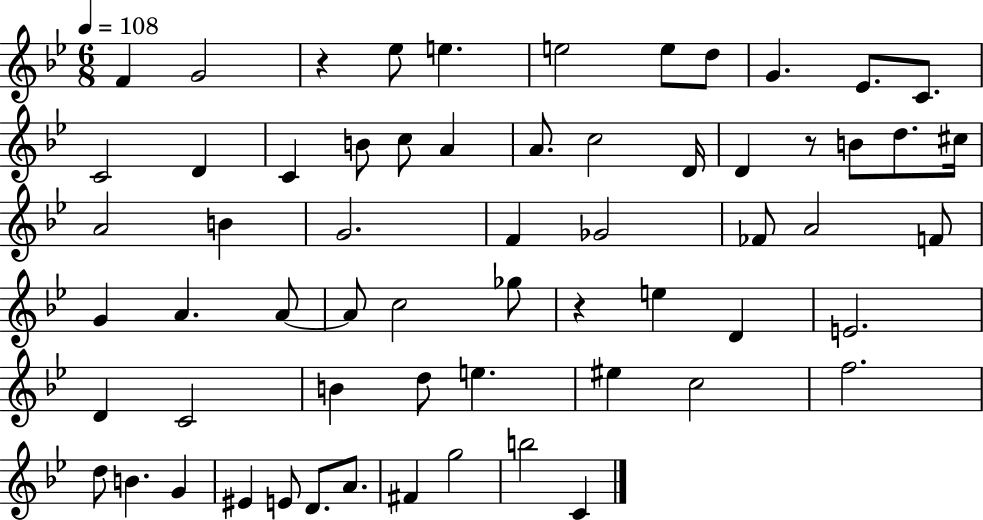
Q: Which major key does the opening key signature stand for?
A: Bb major